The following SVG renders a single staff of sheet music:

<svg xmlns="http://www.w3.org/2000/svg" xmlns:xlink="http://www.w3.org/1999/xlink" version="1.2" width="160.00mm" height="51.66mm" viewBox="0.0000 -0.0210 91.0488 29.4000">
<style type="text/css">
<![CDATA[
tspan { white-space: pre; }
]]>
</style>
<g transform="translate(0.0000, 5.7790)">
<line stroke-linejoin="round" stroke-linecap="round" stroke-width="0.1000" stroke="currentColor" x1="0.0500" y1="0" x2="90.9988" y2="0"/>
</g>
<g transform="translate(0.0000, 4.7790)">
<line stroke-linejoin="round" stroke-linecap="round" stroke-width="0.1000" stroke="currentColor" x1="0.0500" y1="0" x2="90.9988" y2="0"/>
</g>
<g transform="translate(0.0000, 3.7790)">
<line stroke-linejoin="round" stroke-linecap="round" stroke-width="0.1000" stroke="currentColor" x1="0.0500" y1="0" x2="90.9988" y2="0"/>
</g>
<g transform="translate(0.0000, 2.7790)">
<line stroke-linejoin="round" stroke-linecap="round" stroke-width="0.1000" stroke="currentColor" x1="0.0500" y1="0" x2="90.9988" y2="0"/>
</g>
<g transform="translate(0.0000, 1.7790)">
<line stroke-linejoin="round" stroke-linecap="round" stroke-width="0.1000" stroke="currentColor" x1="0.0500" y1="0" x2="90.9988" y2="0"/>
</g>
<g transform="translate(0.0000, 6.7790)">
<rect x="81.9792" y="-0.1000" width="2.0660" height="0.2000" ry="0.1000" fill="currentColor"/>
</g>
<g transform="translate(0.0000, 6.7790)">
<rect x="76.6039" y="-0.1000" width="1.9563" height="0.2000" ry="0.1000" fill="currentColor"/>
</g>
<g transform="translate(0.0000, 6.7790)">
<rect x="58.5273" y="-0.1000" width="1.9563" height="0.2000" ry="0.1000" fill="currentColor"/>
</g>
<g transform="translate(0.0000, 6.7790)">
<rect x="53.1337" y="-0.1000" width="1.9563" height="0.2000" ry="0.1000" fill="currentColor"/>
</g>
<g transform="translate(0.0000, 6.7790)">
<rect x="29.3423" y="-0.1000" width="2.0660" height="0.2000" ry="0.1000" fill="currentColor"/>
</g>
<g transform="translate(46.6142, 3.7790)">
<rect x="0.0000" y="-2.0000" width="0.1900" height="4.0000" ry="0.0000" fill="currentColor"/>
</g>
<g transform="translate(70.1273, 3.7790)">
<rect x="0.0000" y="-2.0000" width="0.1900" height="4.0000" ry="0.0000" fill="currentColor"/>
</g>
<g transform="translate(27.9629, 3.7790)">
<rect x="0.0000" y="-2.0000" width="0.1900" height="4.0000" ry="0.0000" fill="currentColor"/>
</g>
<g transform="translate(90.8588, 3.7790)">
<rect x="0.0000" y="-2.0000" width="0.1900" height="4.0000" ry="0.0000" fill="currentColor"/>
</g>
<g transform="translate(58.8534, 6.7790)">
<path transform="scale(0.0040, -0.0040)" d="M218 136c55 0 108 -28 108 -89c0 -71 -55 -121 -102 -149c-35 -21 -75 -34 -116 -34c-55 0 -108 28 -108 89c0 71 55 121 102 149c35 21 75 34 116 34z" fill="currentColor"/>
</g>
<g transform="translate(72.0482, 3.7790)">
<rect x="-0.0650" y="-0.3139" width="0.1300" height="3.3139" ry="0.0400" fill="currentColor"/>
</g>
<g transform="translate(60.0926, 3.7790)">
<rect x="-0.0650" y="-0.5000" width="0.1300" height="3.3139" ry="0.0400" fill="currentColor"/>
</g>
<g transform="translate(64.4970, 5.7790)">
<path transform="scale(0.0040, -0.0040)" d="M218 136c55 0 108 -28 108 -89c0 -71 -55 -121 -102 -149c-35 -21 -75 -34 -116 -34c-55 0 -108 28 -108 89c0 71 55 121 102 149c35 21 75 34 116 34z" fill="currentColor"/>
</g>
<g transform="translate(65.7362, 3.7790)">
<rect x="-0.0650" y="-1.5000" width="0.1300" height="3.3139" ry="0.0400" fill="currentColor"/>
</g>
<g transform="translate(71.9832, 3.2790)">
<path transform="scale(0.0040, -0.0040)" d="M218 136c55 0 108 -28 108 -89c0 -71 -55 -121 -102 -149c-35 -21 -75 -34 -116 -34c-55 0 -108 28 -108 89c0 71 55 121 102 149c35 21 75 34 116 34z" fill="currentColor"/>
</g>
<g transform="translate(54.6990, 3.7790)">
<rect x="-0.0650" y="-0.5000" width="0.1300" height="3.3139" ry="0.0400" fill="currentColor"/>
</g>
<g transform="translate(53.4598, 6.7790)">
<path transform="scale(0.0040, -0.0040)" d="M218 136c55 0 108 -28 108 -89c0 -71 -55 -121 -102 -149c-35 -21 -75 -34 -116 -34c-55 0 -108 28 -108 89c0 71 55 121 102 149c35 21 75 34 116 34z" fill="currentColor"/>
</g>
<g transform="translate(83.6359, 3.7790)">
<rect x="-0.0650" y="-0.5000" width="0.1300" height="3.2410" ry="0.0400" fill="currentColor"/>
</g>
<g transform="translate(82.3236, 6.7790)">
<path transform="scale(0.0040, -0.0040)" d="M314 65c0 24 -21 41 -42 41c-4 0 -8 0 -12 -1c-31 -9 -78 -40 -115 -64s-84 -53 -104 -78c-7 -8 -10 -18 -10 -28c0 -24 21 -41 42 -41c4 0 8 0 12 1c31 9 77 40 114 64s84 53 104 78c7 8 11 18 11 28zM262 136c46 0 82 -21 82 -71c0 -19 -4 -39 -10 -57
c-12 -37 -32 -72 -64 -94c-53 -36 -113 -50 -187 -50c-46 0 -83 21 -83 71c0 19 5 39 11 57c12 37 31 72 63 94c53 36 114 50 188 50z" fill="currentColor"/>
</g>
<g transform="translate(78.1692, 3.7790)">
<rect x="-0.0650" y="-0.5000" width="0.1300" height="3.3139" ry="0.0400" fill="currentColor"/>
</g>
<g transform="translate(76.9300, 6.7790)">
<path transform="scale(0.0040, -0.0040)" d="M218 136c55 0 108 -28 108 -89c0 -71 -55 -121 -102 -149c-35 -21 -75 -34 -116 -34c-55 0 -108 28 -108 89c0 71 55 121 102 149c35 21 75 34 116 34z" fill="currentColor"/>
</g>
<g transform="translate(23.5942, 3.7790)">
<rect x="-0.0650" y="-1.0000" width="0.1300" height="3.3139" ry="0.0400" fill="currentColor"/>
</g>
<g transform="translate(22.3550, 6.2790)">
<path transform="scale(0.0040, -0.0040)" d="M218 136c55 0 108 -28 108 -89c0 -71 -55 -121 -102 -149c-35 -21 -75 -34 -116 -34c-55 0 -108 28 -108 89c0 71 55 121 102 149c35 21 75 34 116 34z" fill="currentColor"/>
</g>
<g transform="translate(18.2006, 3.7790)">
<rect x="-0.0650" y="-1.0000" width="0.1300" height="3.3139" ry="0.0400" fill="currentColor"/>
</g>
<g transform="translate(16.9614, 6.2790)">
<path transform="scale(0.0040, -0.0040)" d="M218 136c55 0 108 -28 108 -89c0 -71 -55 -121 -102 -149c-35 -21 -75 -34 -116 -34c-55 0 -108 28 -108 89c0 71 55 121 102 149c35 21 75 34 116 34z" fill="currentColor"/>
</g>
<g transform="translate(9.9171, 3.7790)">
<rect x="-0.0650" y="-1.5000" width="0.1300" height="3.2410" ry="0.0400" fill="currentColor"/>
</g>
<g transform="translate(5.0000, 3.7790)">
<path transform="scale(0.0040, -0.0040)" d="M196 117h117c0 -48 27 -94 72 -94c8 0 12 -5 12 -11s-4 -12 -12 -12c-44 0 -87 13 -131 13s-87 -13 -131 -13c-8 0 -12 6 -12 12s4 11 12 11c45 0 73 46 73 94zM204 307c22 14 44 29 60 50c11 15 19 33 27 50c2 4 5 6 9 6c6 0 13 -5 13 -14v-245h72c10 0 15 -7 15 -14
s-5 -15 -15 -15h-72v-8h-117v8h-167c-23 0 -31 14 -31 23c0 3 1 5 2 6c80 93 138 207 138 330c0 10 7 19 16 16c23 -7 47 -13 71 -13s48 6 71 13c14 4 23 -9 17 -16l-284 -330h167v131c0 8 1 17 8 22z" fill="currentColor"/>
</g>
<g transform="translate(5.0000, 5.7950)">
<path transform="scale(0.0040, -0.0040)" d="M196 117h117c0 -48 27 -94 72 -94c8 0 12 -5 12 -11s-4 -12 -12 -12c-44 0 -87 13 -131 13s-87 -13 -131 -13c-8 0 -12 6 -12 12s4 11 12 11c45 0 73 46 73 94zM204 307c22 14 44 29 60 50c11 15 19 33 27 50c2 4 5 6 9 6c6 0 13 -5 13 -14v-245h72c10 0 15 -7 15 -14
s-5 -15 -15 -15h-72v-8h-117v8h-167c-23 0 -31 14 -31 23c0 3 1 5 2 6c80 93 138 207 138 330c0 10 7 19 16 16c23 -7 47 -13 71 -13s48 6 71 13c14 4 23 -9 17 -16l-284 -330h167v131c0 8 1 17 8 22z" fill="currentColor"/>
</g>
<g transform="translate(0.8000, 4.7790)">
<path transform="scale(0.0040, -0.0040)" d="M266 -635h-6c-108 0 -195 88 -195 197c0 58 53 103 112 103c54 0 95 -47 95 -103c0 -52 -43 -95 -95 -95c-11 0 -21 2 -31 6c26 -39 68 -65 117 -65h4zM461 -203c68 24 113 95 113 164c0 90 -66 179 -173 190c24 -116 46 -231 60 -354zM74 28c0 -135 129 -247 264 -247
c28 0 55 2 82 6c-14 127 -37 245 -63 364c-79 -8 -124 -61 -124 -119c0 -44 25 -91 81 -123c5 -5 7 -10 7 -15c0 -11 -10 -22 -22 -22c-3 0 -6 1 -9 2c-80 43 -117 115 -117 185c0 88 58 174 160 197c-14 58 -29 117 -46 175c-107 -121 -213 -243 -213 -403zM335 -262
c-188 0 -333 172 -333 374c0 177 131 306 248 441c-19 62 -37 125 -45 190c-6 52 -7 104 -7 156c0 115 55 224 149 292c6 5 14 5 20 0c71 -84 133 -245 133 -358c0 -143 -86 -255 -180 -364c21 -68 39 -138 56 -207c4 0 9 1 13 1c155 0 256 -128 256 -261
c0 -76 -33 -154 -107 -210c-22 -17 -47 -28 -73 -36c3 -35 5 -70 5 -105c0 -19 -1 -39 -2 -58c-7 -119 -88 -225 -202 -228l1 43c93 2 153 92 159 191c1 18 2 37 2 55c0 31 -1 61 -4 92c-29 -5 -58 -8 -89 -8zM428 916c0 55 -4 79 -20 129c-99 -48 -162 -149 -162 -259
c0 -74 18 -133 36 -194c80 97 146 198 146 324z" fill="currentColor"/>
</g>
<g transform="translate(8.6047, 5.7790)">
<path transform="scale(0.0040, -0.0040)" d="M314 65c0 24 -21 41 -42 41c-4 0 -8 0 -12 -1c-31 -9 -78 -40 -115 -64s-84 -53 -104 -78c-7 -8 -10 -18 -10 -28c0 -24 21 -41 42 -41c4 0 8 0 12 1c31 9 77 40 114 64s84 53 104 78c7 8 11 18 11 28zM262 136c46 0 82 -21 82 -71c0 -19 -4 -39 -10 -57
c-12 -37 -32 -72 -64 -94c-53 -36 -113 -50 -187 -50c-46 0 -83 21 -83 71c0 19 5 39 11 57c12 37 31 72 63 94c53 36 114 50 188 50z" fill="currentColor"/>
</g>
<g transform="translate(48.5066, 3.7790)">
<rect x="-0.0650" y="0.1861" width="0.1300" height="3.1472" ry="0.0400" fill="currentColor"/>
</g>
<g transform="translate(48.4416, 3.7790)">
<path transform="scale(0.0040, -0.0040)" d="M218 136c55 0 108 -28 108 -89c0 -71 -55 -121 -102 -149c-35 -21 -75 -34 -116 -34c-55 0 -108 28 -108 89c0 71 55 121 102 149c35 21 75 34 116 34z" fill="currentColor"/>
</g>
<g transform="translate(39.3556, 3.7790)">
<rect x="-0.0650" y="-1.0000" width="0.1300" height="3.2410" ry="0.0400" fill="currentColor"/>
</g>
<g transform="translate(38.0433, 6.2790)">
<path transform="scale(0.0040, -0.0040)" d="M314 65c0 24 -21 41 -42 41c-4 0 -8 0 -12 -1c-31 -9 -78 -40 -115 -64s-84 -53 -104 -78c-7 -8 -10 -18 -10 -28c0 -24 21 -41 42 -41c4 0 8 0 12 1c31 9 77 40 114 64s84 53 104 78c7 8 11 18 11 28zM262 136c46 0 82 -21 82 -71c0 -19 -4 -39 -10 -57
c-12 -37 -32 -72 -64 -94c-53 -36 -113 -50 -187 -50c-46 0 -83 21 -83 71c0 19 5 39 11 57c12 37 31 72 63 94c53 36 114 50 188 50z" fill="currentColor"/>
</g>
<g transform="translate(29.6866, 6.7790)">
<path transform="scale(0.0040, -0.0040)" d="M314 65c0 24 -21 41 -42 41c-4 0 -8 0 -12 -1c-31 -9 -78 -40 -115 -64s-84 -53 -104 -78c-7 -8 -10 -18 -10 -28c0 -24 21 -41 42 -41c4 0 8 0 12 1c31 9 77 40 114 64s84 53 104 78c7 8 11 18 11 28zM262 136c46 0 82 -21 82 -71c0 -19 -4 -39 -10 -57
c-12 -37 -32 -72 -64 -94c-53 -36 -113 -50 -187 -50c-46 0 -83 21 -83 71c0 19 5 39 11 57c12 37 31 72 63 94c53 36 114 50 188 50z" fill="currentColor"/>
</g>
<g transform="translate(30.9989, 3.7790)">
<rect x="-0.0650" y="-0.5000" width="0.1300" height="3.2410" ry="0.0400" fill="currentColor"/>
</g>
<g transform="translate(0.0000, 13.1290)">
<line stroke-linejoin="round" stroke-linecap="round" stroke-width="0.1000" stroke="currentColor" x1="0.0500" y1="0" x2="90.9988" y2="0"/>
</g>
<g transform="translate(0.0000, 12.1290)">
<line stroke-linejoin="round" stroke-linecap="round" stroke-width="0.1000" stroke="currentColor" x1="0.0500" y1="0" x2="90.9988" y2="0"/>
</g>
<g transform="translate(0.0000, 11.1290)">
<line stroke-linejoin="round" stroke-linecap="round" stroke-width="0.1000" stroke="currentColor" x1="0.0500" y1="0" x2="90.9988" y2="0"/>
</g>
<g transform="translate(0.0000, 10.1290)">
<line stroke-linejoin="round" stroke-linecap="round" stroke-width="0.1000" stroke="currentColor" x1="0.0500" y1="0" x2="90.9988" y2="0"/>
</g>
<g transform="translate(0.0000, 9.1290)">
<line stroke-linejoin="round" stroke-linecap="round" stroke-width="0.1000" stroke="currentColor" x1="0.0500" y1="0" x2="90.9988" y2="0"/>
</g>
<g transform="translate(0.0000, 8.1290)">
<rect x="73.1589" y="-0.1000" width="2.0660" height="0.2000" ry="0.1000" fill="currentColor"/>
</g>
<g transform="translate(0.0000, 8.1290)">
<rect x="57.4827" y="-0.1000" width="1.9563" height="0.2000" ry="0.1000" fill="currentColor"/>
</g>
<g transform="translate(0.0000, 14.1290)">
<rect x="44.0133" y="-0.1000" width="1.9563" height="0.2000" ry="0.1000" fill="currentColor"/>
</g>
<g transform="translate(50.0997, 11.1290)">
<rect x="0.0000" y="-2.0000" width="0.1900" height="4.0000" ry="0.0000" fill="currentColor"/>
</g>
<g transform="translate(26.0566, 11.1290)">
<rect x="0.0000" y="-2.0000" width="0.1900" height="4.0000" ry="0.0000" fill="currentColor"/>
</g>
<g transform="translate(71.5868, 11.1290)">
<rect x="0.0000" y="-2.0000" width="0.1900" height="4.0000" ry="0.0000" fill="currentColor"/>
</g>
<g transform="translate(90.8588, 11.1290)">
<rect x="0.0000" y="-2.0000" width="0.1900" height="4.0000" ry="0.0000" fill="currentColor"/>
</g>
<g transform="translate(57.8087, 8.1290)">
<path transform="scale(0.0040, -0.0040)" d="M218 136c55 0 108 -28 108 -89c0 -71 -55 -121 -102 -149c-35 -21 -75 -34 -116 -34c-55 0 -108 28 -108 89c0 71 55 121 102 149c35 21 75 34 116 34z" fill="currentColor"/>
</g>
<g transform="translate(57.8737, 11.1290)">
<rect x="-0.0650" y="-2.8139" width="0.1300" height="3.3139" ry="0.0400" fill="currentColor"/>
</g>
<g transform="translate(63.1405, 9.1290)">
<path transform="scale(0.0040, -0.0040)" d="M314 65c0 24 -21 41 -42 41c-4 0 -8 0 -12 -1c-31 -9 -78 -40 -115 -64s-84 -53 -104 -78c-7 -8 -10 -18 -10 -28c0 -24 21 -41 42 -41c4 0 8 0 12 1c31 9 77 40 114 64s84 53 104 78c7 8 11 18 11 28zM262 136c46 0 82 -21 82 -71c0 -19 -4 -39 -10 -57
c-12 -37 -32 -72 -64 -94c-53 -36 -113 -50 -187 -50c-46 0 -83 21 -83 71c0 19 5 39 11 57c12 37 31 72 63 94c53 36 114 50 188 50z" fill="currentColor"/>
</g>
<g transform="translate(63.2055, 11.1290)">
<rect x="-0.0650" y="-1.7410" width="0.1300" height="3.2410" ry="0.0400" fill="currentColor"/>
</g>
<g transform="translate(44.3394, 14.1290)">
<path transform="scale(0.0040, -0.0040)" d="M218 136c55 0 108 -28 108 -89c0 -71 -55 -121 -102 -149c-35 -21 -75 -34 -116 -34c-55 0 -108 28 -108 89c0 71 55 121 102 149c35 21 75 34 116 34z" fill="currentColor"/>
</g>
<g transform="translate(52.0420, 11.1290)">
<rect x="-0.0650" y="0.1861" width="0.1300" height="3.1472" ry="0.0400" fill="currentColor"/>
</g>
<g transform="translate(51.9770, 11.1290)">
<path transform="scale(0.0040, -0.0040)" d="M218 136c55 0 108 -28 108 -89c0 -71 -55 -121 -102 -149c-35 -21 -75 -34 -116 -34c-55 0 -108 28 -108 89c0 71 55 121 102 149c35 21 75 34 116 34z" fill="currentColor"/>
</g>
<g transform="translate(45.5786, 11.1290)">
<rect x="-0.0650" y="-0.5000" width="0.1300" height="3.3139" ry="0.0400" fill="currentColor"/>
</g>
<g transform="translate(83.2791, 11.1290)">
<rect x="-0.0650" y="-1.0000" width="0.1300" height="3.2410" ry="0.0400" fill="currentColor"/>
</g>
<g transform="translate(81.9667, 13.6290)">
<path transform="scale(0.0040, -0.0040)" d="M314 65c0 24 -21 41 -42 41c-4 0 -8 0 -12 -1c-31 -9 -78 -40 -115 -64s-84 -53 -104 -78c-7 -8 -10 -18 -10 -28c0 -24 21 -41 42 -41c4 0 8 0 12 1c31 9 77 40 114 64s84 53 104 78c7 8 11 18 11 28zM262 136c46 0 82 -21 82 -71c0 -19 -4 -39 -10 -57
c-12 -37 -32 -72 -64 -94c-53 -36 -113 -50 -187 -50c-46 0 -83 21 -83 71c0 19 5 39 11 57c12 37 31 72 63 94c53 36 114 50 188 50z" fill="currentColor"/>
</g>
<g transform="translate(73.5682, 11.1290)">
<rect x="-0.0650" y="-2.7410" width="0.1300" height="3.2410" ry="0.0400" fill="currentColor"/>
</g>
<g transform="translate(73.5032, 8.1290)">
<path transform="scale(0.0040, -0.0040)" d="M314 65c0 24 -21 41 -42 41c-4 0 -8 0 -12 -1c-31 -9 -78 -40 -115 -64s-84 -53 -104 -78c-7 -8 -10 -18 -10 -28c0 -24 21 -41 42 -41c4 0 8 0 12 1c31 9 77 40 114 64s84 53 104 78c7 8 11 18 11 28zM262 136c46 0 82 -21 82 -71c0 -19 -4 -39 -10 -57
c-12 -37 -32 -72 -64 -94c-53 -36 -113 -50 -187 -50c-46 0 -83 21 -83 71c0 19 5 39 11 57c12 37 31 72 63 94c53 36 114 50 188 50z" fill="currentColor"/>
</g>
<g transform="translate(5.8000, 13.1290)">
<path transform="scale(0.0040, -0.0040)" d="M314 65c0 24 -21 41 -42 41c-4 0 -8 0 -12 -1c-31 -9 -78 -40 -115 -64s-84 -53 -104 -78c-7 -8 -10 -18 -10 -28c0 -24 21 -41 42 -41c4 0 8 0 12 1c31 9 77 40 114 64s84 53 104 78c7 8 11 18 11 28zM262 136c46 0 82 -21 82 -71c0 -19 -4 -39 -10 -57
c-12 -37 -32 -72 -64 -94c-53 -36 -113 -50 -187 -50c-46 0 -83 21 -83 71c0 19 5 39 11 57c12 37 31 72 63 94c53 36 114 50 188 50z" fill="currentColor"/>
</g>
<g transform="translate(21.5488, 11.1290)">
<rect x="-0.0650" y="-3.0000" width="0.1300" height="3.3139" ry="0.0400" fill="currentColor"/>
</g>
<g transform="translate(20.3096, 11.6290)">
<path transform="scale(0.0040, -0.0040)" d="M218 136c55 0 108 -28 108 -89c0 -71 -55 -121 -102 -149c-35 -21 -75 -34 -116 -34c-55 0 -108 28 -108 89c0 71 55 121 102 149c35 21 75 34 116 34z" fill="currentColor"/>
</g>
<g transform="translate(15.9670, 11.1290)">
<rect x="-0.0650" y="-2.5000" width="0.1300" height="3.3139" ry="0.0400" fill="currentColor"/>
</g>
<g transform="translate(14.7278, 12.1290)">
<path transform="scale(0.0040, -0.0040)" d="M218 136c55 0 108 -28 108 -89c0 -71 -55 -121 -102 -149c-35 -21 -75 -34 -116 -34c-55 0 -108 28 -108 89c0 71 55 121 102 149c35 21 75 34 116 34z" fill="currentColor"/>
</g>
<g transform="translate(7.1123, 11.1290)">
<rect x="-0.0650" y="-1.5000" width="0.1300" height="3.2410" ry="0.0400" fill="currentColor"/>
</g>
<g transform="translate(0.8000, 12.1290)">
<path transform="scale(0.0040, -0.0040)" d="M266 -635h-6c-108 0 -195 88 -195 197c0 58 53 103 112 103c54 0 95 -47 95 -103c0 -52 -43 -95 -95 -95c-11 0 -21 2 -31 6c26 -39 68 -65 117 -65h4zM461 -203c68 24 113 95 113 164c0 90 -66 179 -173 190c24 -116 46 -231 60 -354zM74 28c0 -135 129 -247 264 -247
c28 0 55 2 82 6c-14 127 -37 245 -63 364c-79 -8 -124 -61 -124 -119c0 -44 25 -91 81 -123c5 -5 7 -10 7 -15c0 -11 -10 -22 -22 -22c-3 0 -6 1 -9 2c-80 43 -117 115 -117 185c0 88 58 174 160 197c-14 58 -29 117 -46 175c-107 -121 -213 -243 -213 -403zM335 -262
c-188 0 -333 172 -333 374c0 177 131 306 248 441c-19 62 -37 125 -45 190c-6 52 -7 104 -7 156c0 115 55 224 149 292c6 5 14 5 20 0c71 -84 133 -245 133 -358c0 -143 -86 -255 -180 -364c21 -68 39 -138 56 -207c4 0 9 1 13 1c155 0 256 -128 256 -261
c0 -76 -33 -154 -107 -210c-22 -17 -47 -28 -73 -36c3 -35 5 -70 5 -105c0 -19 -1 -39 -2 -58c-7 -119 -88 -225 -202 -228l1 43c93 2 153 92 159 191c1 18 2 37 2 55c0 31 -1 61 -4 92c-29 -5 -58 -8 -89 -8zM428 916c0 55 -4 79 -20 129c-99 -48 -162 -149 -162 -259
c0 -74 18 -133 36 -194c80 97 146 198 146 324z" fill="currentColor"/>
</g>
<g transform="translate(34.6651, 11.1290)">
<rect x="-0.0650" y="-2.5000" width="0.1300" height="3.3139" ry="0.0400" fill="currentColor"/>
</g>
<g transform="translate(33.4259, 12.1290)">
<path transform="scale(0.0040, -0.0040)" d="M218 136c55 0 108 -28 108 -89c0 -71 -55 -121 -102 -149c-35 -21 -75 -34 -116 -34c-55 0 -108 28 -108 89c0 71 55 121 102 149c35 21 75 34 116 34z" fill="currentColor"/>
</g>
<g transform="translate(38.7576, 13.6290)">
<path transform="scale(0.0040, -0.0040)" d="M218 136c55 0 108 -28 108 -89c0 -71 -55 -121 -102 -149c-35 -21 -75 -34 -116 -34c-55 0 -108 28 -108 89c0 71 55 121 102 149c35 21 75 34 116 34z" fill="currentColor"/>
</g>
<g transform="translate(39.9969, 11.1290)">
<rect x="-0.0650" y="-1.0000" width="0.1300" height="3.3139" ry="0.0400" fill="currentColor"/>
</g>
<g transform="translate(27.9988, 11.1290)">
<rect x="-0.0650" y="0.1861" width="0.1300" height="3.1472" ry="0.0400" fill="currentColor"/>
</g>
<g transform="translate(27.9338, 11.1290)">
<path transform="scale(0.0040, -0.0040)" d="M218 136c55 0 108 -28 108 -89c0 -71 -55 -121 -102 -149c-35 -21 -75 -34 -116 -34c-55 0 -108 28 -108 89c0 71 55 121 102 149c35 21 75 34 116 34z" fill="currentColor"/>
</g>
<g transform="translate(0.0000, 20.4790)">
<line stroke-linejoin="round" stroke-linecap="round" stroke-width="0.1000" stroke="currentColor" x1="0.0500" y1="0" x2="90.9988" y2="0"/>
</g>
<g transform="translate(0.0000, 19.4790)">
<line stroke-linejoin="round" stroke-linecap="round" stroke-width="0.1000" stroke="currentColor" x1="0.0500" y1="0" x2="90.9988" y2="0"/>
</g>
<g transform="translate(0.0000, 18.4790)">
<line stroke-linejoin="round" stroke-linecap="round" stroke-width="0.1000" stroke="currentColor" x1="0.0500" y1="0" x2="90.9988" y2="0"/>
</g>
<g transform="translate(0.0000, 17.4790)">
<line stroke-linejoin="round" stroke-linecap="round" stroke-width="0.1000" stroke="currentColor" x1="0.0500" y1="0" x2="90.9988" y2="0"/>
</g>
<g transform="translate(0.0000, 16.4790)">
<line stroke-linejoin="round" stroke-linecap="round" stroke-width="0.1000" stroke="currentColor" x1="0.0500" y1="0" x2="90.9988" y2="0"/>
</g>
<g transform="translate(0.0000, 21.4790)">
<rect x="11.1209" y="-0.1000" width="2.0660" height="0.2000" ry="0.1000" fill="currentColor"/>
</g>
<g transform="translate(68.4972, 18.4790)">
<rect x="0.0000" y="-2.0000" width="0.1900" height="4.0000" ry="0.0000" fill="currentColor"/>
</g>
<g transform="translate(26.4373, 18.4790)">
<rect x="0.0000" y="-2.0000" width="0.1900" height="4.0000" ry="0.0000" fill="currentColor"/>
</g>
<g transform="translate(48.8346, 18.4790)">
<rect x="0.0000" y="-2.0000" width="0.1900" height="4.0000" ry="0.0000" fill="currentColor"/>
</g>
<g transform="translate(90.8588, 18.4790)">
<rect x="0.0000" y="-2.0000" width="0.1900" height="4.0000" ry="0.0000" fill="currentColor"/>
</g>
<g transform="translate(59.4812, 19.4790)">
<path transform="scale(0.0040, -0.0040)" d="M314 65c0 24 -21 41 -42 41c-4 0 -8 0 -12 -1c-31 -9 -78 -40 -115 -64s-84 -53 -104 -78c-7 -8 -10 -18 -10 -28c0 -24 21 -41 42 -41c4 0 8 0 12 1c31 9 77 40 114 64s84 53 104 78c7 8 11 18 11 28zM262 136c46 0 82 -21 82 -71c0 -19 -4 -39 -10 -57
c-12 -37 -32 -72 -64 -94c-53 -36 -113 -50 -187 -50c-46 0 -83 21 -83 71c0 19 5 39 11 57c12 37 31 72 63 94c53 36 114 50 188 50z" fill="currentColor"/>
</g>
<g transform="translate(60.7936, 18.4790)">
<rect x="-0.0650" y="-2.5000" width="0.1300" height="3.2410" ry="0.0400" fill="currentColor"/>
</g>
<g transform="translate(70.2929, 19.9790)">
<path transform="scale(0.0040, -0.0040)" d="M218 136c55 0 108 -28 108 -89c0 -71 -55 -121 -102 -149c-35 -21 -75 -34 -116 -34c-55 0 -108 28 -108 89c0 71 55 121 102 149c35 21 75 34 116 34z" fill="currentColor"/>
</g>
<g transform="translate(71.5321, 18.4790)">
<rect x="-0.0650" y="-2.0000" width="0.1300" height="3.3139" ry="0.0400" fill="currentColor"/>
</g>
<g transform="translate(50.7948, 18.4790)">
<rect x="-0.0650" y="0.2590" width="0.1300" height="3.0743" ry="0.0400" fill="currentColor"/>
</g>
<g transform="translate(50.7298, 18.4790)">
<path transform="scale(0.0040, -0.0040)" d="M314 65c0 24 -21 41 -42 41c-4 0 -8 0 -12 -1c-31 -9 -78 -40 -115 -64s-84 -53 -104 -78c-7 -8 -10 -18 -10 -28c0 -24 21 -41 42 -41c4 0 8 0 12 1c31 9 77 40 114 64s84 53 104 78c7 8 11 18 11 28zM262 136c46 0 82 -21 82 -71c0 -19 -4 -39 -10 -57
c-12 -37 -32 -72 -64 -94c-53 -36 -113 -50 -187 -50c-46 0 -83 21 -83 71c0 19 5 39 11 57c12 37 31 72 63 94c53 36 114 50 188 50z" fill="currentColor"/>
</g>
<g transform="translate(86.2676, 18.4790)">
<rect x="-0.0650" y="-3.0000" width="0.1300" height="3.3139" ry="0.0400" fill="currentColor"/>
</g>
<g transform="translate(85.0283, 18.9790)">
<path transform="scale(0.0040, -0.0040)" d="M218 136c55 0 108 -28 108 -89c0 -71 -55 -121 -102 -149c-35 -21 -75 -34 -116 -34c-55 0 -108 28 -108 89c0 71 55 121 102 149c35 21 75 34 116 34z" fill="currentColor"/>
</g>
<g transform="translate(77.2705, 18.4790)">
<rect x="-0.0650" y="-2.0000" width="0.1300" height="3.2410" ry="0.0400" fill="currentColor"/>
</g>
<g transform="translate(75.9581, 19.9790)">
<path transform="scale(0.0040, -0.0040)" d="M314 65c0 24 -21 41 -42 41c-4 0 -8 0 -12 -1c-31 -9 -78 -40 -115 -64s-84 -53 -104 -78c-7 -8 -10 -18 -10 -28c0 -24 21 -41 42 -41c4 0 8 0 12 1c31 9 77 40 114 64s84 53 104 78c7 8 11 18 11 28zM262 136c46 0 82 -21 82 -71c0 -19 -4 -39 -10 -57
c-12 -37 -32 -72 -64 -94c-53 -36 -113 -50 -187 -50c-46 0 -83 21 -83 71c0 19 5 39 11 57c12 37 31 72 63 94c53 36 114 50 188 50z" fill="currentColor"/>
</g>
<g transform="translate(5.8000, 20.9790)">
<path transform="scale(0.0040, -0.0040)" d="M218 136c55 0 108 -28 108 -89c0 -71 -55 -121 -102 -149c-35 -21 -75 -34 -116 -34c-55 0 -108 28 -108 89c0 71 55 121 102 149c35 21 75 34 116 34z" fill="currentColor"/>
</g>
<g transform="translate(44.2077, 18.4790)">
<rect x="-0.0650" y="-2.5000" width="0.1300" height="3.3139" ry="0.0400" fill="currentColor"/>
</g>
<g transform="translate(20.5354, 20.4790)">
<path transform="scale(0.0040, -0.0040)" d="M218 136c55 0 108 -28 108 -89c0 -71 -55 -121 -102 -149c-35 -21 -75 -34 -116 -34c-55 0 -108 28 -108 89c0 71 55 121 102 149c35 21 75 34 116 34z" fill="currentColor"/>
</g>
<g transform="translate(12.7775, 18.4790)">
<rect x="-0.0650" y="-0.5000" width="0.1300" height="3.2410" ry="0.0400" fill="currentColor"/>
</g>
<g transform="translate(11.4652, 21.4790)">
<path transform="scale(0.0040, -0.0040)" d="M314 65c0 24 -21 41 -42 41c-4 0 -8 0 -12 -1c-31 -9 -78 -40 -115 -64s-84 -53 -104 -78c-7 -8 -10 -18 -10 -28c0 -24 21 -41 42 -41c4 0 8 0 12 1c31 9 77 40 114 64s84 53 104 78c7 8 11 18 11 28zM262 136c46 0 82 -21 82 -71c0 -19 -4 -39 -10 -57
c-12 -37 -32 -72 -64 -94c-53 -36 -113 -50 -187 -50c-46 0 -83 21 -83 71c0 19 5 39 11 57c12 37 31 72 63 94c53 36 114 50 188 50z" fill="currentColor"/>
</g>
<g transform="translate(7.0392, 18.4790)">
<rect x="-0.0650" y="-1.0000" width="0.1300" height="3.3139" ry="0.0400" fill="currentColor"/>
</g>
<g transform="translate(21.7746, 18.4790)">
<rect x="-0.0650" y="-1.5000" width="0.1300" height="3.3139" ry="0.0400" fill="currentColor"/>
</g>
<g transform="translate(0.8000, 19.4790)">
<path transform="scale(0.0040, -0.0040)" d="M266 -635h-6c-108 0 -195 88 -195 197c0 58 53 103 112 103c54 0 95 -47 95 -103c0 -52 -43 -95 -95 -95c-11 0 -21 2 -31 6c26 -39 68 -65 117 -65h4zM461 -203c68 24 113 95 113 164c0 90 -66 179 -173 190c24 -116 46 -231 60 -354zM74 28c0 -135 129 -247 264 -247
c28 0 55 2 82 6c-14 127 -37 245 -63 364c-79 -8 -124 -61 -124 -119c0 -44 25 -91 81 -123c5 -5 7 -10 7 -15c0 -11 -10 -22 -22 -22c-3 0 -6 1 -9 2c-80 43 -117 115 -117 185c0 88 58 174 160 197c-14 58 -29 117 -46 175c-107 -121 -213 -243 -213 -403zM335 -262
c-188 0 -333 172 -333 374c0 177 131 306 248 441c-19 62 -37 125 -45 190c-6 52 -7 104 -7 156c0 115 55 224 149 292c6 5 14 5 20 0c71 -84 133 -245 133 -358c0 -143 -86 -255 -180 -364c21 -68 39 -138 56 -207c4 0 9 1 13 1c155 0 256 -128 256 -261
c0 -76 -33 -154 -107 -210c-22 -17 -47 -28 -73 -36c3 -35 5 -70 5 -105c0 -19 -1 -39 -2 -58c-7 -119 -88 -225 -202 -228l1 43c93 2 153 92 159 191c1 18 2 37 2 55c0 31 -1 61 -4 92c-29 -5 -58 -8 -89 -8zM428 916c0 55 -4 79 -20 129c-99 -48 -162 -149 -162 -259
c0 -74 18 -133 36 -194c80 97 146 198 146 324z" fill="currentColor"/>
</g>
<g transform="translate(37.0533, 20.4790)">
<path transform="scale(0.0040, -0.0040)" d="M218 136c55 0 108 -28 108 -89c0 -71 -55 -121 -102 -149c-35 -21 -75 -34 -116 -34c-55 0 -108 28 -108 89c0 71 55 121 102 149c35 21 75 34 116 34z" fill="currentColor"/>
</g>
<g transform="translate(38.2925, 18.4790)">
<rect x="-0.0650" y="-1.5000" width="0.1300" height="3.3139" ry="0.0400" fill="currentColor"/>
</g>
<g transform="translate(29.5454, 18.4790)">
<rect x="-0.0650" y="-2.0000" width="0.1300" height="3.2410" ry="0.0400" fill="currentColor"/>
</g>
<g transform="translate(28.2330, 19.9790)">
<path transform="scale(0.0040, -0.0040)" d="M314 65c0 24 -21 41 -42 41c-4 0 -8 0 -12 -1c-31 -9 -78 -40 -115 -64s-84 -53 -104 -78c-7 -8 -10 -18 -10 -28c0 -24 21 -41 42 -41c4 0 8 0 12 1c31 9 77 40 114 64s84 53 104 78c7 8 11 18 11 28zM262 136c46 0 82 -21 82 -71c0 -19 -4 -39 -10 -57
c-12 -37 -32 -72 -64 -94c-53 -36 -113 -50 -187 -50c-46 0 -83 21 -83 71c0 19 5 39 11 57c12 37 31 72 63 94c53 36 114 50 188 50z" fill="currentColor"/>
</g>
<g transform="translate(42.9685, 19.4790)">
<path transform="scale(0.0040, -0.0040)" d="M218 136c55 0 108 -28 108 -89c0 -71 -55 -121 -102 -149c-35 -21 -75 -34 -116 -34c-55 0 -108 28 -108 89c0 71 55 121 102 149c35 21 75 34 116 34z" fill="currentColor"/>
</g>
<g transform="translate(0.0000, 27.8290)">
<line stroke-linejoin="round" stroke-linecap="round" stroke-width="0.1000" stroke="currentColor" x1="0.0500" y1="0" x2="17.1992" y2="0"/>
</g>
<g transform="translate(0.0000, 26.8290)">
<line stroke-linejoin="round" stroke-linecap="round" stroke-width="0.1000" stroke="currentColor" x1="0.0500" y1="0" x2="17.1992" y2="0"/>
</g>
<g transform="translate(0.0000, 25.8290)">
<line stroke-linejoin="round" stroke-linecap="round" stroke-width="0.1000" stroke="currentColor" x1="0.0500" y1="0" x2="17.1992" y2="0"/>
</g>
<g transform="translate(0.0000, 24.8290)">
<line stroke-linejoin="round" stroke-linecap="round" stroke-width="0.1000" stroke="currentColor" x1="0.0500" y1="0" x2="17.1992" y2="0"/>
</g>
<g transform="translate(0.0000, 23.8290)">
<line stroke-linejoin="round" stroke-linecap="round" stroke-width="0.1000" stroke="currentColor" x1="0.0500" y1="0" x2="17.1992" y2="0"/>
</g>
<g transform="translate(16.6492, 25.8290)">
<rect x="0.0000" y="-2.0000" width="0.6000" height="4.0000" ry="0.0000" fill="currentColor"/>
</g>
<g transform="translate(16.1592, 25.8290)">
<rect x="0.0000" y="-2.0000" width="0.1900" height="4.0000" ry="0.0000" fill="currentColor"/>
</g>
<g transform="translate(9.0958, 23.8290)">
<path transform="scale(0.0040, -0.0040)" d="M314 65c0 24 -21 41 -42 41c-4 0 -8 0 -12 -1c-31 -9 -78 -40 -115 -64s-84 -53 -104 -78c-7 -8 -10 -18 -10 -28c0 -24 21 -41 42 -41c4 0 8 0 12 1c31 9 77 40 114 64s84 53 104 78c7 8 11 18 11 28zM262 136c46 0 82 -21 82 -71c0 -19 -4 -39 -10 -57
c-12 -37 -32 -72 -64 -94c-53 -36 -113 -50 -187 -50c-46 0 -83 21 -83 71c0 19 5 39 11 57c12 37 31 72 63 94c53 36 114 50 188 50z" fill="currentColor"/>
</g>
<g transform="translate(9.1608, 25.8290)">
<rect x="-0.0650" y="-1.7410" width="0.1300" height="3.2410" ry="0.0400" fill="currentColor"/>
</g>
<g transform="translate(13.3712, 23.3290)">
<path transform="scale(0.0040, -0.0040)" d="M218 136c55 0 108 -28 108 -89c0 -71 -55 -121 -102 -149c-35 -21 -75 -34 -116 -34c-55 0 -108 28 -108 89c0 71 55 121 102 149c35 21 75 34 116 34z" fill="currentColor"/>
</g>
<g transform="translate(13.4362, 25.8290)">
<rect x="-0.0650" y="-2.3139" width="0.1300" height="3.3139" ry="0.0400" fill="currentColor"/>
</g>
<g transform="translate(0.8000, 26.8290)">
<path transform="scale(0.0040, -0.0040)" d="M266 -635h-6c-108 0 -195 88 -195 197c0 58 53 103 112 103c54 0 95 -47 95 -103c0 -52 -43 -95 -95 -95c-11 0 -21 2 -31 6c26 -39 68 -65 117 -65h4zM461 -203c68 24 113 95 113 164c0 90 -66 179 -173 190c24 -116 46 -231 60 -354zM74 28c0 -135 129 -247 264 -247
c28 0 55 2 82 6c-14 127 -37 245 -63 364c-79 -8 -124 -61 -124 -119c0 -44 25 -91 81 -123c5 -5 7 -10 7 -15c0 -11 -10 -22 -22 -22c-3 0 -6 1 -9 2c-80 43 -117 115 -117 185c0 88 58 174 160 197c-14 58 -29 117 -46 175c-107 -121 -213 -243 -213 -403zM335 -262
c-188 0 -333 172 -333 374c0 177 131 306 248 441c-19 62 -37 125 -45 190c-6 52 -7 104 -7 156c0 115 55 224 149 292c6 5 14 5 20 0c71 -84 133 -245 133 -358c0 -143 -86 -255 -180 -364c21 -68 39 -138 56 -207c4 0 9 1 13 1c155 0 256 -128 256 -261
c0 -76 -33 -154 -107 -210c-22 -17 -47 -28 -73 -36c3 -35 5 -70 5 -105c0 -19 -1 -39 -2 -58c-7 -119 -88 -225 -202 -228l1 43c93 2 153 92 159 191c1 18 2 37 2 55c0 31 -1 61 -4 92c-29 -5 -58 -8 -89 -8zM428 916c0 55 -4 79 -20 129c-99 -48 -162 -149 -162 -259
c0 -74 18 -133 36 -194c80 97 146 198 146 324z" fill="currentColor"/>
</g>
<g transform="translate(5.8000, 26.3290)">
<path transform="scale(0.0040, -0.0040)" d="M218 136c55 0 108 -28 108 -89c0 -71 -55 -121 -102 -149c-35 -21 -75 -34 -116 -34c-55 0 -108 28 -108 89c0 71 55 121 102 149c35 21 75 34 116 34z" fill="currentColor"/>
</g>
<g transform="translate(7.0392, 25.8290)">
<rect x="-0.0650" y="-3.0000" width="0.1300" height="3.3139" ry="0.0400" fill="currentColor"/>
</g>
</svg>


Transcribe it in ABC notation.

X:1
T:
M:4/4
L:1/8
K:C
E4 D2 D2 | C4 D4 | B2 C2 C2 E2 | c2 C2 C4 |
E4 G2 A2 | B2 G2 D2 C2 | B2 a2 f4 | a4 D4 |
D2 C4 E2 | F4 E2 G2 | B4 G4 | F2 F4 A2 |
A2 f4 g2 |]